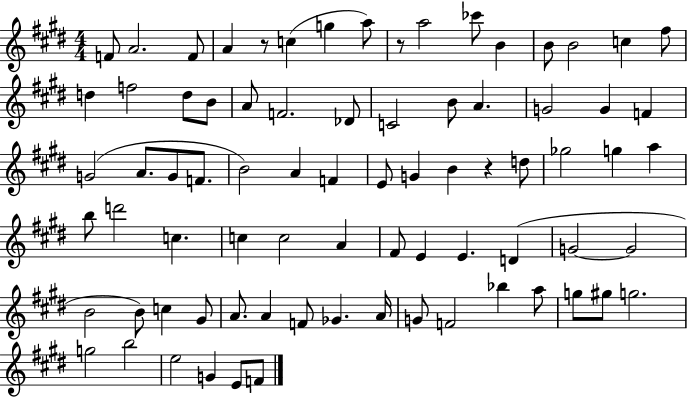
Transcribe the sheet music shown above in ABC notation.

X:1
T:
M:4/4
L:1/8
K:E
=F A6 =F | A2 z (=c2 =g2 a) | z a4 _c' B2 | B B4 =c2 f |
=d2 =f4 =d B | A =F6 _D | =C4 B A3 | =G4 =G2 =F2 |
(=G4 A3/2 =G =F3/2 | B4) A2 =F2 | E =G2 B2 z2 =d | _g4 =g2 a2 |
b =d'4 =c3 | =c2 =c4 A2 | F E2 E3 (=D2 | =G4- =G4 |
B4 B) =c2 G | A3/2 A2 =F _G3 A/2 | =G =F4 _b2 a | =g ^g =g6 |
=g4 b4 | e4 =G2 E =F |]